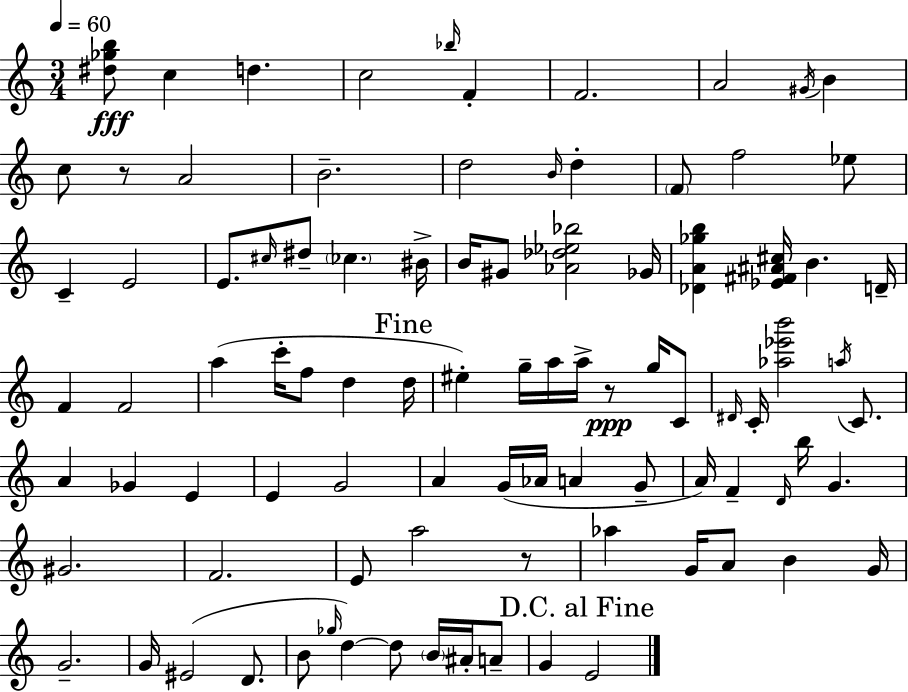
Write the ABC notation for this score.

X:1
T:
M:3/4
L:1/8
Q:1/4=60
K:C
!fff![^d_gb] c2 =d3 | c4 {_b/2} .F2 | F6 | A4 {/^G/2} B2 |
c z A4 | !tenuto!B6 | d4 {B/2} .d2 | F f4 _e |
!tenuto!C2 E4 | E3/2 {^c/2} !tenuto!^d _c3 !accent!^B/2 | B/2 ^G [_A_d_e_b]4 _G/2 | [_DA_gb]2 [_E^F^A^c]/2 B3 !tenuto!=D/2 |
F2 F4 | (a2 .c'/2 f d2 d/2 "^Fine"| .^e2) !tenuto!g/2 a/2 !accent!a/2 !ppp!z g/2 C | {^D/2} .C/2 [_a_e'b']4 {/=a/2} C3/2 |
A2 _G2 E2 | E2 G4 | A2 (G/2 _A/2 =A2 !tenuto!G | A/2) !tenuto!F2 {D/2} b/2 G3 |
^G6 | F6 | E a4 z | _a2 G/2 =A B2 G/2 |
!tenuto!G6 | G/2 (^E4 D3/2 | B {_g/2} d2-) d B/2 .^A/2 !tenuto!=A | G2 E4 "^D.C. al Fine"|]